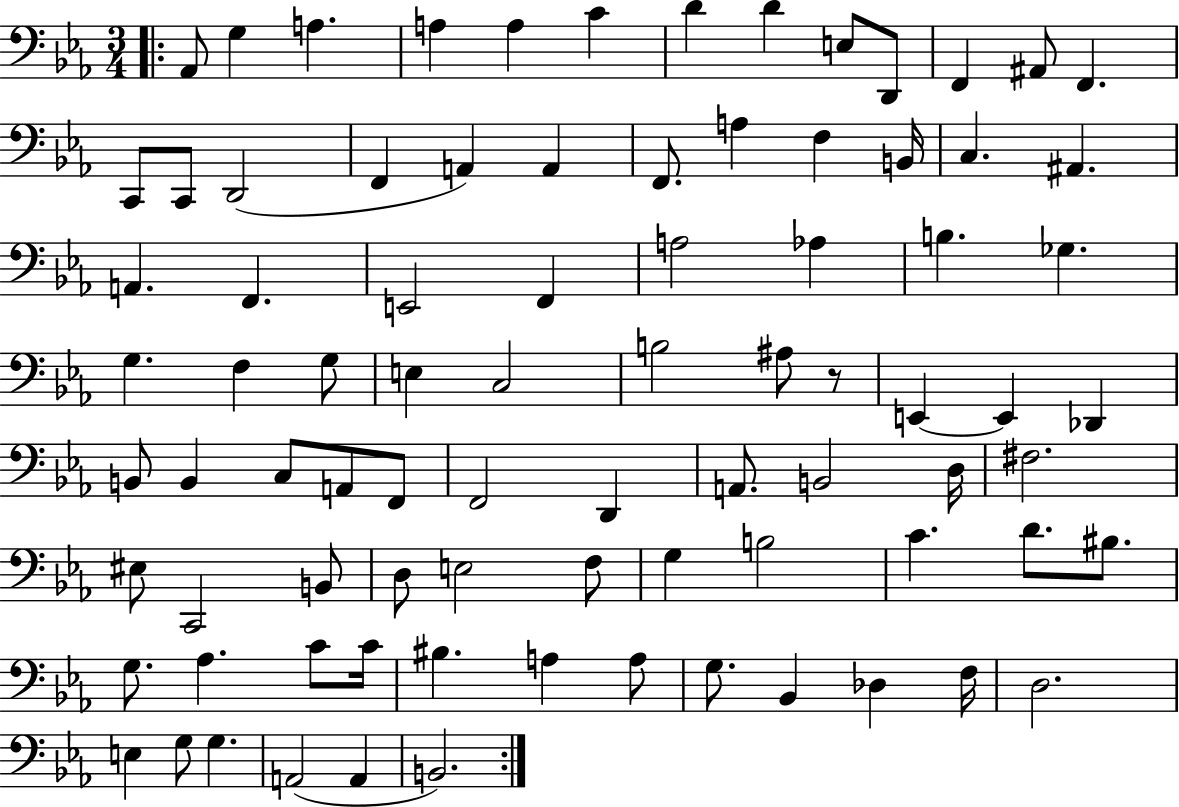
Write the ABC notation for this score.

X:1
T:
M:3/4
L:1/8
K:Eb clef=bass
|: A,, G,2 =A,3 | =A,2 =A,2 C2 | D2 D2 =E, D,, | F,,2 ^A,, F,,3 |
C,, C,, (D,,4 | F,,2 =A,,2) =A,,2 | F,,3/2 =A,2 F,2 =B,,/2 | C,3 ^A,,3 |
=A,,3 F,,3 | =E,,4 F,,2 | =A,4 _A,2 | =B,3 _G,3 |
G,3 F,2 G, | =E,2 C,4 | =B,4 ^A, z | =E,,2- =E,,2 _D,,2 |
=B,, =B,,2 C, =A,, F,, | F,,4 D,,2 | =A,,3/2 =B,,4 D,/2 | ^F,6 |
^E, C,,4 =B,, | D, =E,4 F, | G,2 =B,4 | C3 D3/2 ^B,3/2 |
G,3/2 A,3 C C/2 | ^B,3 =A,2 =A, | G,3/2 B,,2 _D,2 F,/2 | D,6 |
=E,2 G, G,3 | (=A,,4 =A,,2 | =B,,6) :|